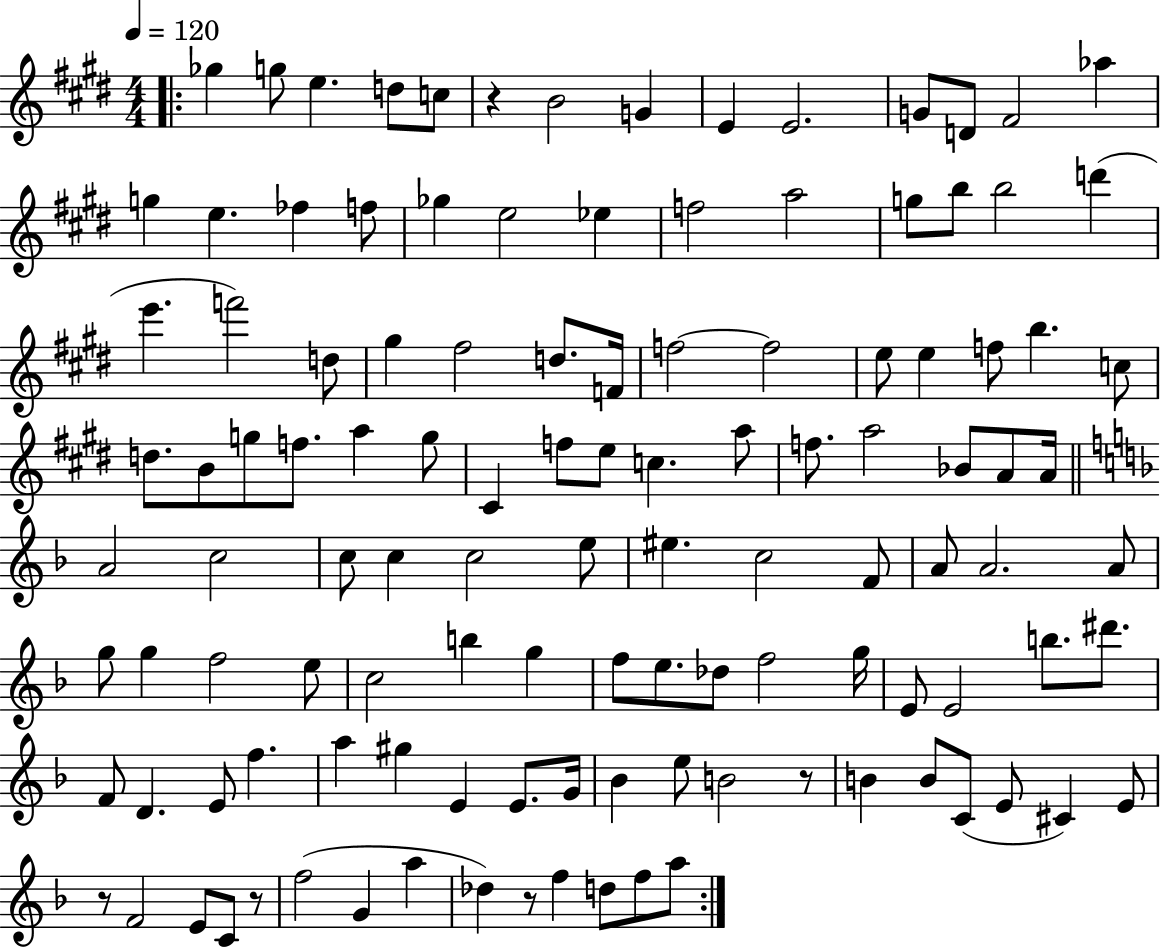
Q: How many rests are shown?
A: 5